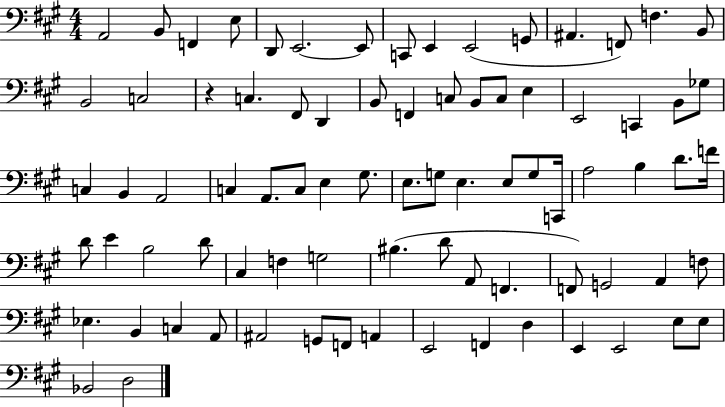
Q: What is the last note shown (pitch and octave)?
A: D3